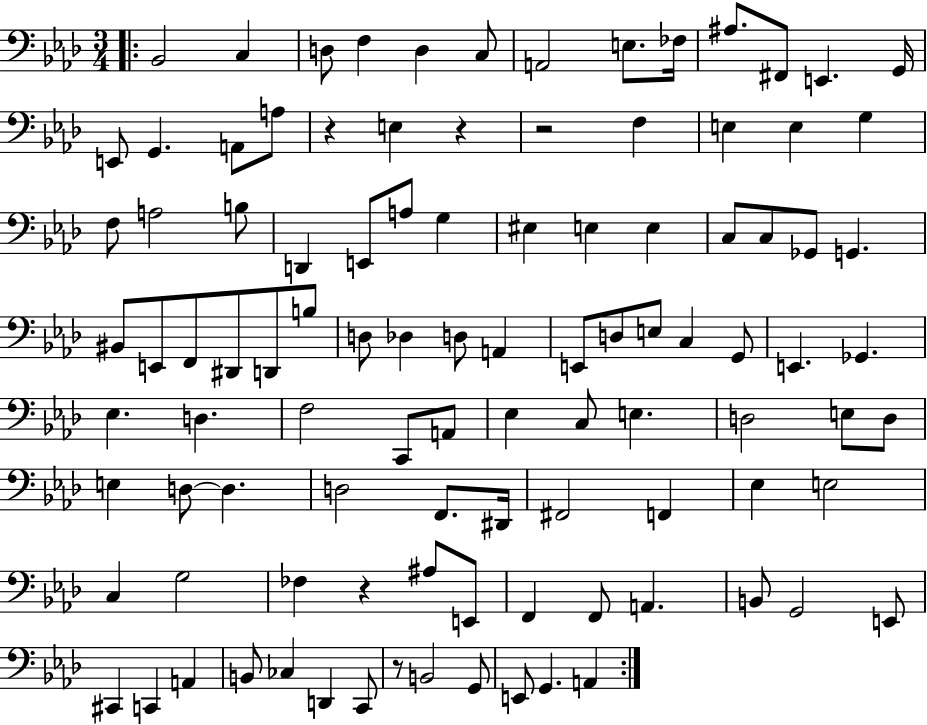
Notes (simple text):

Bb2/h C3/q D3/e F3/q D3/q C3/e A2/h E3/e. Fb3/s A#3/e. F#2/e E2/q. G2/s E2/e G2/q. A2/e A3/e R/q E3/q R/q R/h F3/q E3/q E3/q G3/q F3/e A3/h B3/e D2/q E2/e A3/e G3/q E#3/q E3/q E3/q C3/e C3/e Gb2/e G2/q. B#2/e E2/e F2/e D#2/e D2/e B3/e D3/e Db3/q D3/e A2/q E2/e D3/e E3/e C3/q G2/e E2/q. Gb2/q. Eb3/q. D3/q. F3/h C2/e A2/e Eb3/q C3/e E3/q. D3/h E3/e D3/e E3/q D3/e D3/q. D3/h F2/e. D#2/s F#2/h F2/q Eb3/q E3/h C3/q G3/h Fb3/q R/q A#3/e E2/e F2/q F2/e A2/q. B2/e G2/h E2/e C#2/q C2/q A2/q B2/e Cb3/q D2/q C2/e R/e B2/h G2/e E2/e G2/q. A2/q